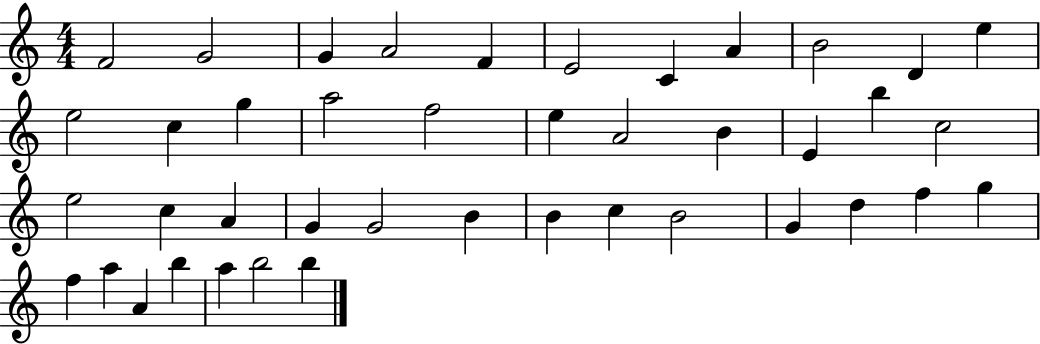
{
  \clef treble
  \numericTimeSignature
  \time 4/4
  \key c \major
  f'2 g'2 | g'4 a'2 f'4 | e'2 c'4 a'4 | b'2 d'4 e''4 | \break e''2 c''4 g''4 | a''2 f''2 | e''4 a'2 b'4 | e'4 b''4 c''2 | \break e''2 c''4 a'4 | g'4 g'2 b'4 | b'4 c''4 b'2 | g'4 d''4 f''4 g''4 | \break f''4 a''4 a'4 b''4 | a''4 b''2 b''4 | \bar "|."
}